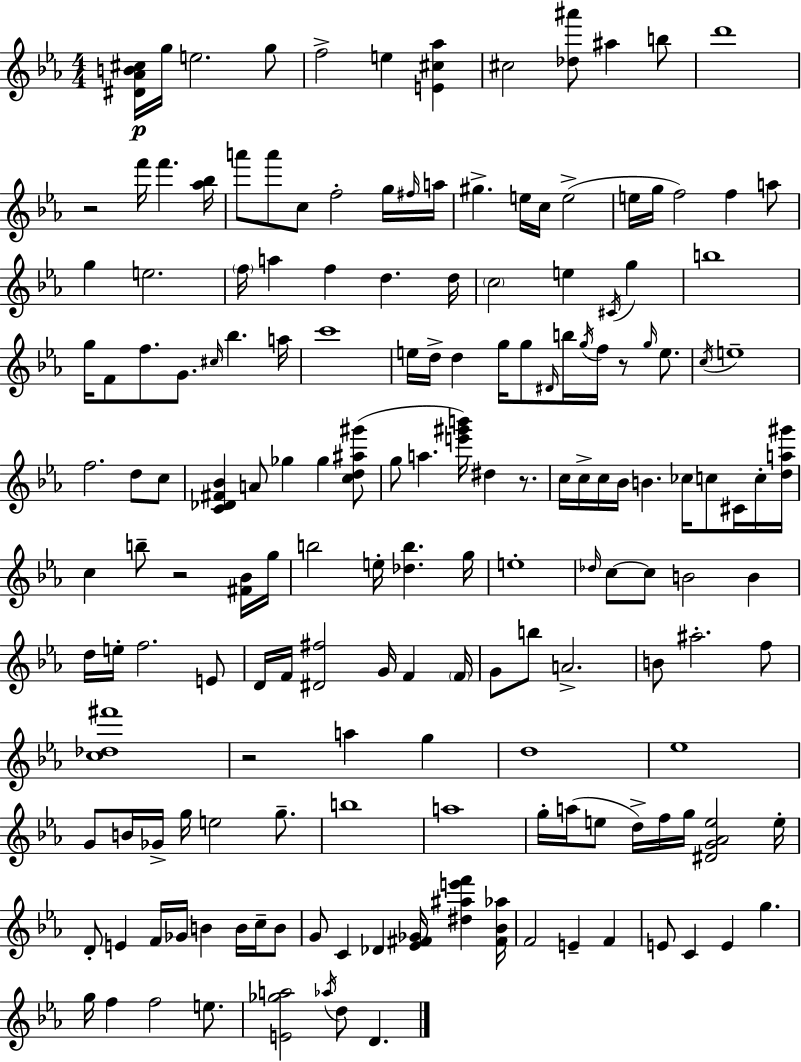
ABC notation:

X:1
T:
M:4/4
L:1/8
K:Eb
!p![^DA=B^c]/2 g/2 =e6 g | !accent!f4 =e2 [=E^ca]2 | ^c4 [_d^a'] ^a2 =b | d'8 |
z4 f'/2 f'3 [ab]/2 | =a' =a' c .f4 g/2 {^f/2} =a/2 | !accent!^g3 =e/2 c/2 (!accent!=e4 | =e/2 g/2 f4) f2 =a |
g2 =e6 | f/2 =a2 f2 d3 d/2 | c4 =e2 {/^C/2} g2 | =b8 |
g/2 F f3/2 G3/2 {^c/2} b3 =a/2 | c'8 | =e/2 !accent!d/2 d2 g/2 g {^D/2} =b/2 {/g/2} f/2 z {g/2} =e3/2 | {/c/2} !tenuto!=e8 |
f6 d c | [C_D^FB]2 =A _g2 _g2 ([c=d^a^g'] | g =a3 [=e'^g'=b']/2) ^d2 z3/2 | c/2 !accent!c/2 c/2 B/2 =B3 _c/2 =c ^C/2 .=c/2 [d=a^g']/2 |
c2 !tenuto!=b z4 [^F_B]/2 g/2 | =b4 .=e/2 [_d=b]3 g/2 | .=e8 | {_d/2} c- c =B4 =B2 |
d/2 .=e/2 f6 =E | D/2 F/2 [^D^f]4 G/2 =F2 =F/2 | G =b !accent!=A6 | =B .^a6 f |
[c_d^f']8 | z4 =a2 g2 | d8 | e8 |
G =B/2 !accent!_G/2 =g/2 =e4 !tenuto!=g3/2 | =b8 | =a8 | .g/2 (=a/2 =e !accent!d/2) f/2 g/2 [^DG_A=e]4 .=e/2 |
.D =E2 F/2 _G/2 =B2 =B/2 !tenuto!c/2 =B | G C2 _D2 [E^F_G]/2 [^d^a=e'=f']2 [^FB_a]/2 | F4 !tenuto!=E2 F2 | =E C2 =E2 g3 |
g/2 f2 f4 =e3/2 | [=E_g=a]4 {/_a/2} d D3 |]